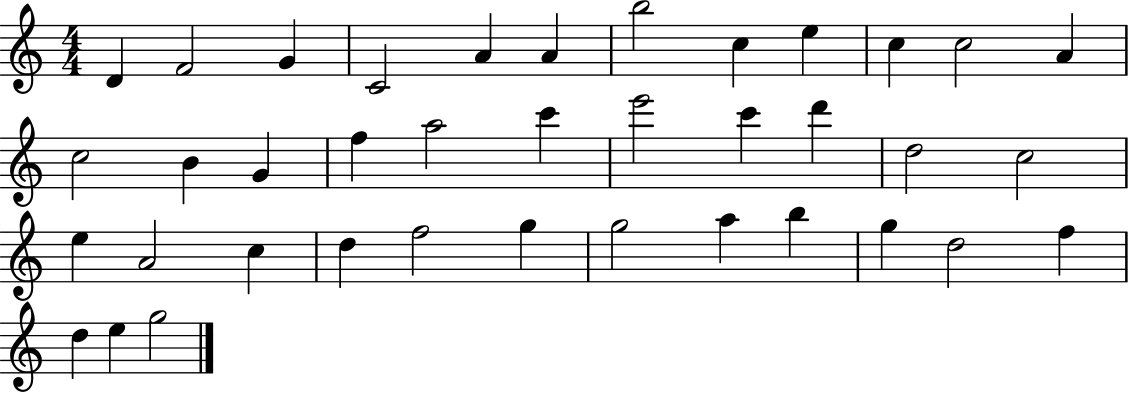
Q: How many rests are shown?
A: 0